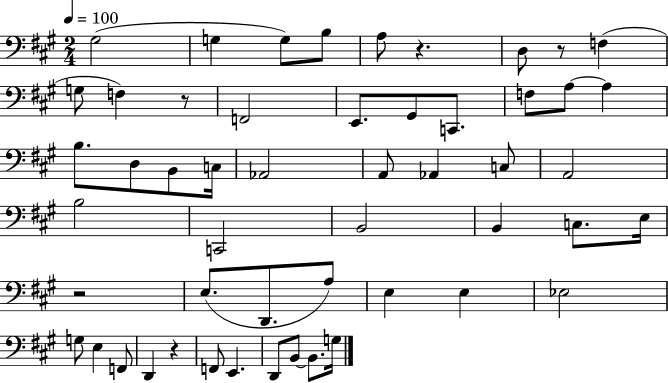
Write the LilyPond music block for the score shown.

{
  \clef bass
  \numericTimeSignature
  \time 2/4
  \key a \major
  \tempo 4 = 100
  gis2( | g4 g8) b8 | a8 r4. | d8 r8 f4( | \break g8 f4) r8 | f,2 | e,8. gis,8 c,8. | f8 a8~ a4 | \break b8. d8 b,8 c16 | aes,2 | a,8 aes,4 c8 | a,2 | \break b2 | c,2 | b,2 | b,4 c8. e16 | \break r2 | e8.( d,8. a8) | e4 e4 | ees2 | \break g8 e4 f,8 | d,4 r4 | f,8 e,4. | d,8 b,8~ b,8. g16 | \break \bar "|."
}